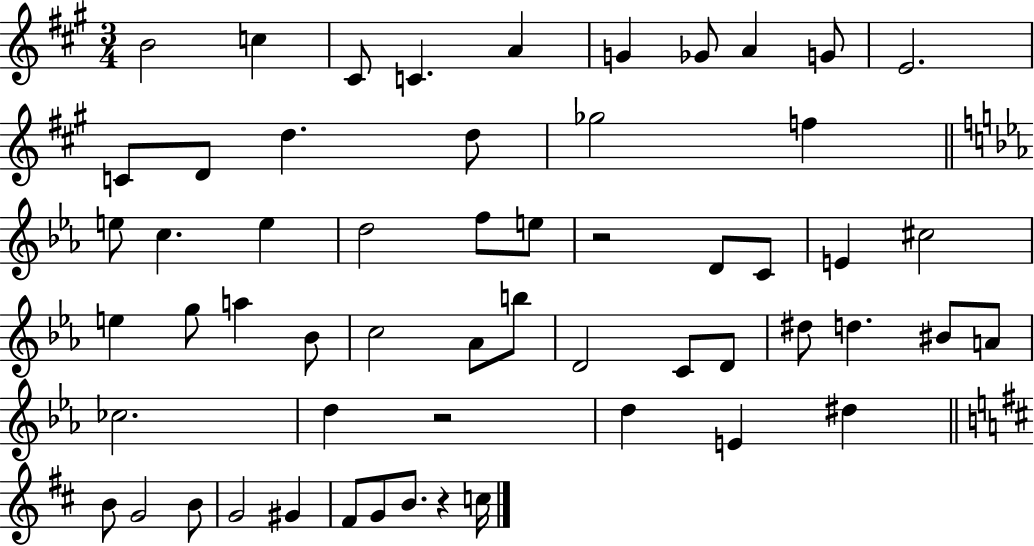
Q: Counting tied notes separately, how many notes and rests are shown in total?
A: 57